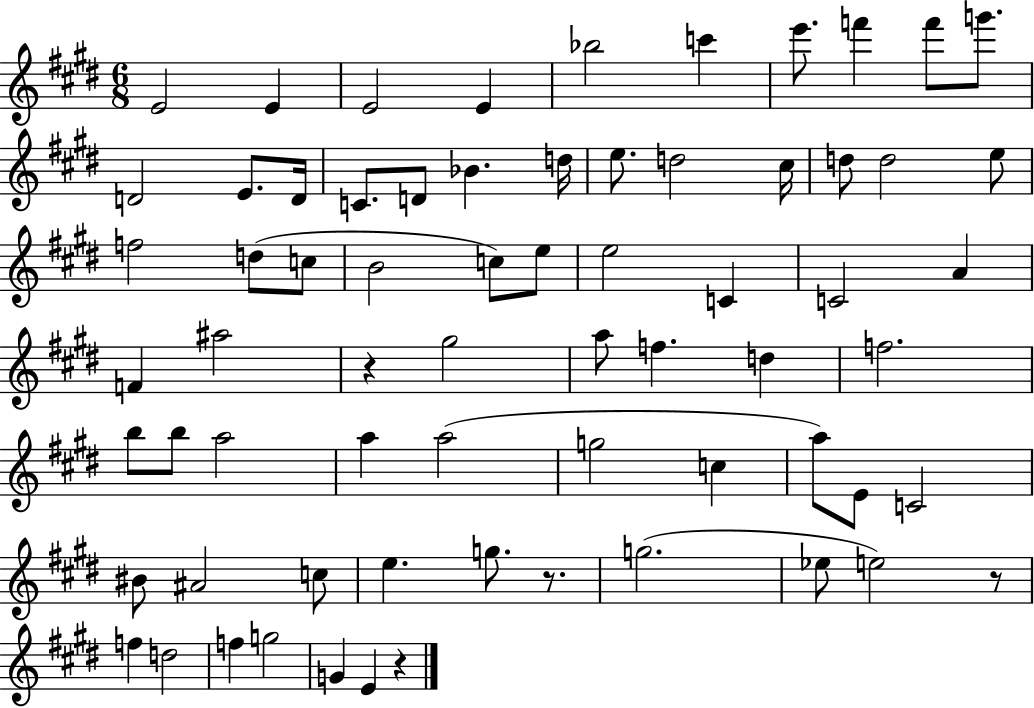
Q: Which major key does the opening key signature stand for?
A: E major